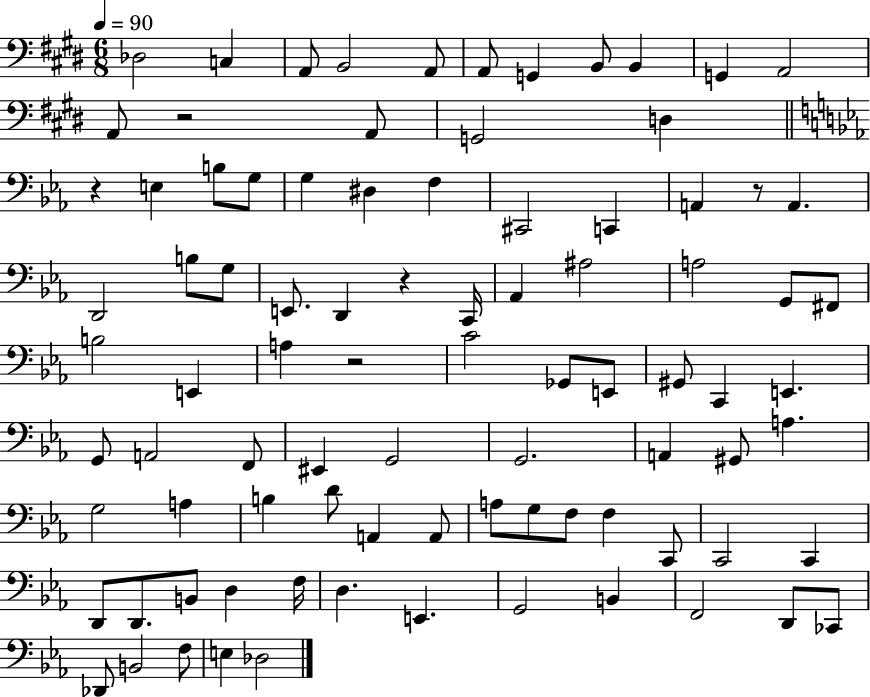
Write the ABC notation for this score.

X:1
T:
M:6/8
L:1/8
Q:1/4=90
K:E clef=bass
_D,4 =C,2 | A,, B,,4 A,, | A,, =G,,2 B,, B,,2 | =G,,2 A,,4 |
A,, z4 A,, | =G,,4 =D,2 ||
K:Eb clef=bass
z2 =E,2 =B, G, | G,2 ^D,2 F,2 | ^C,,4 =C,,2 | =A,,2 z =A,,3 |
D,,4 =B, G, | =E,,3/2 D,,2 z2 C,,/2 | A,,2 ^A,4 | =A,4 G,, ^F,, |
=B,4 =E,,2 | =A,2 z4 | C4 _G,, =E,, | ^G,, C,,2 =E,,3 |
G,, =A,,4 F,, | ^E,,2 G,,4 | G,,6 | =A,,2 ^G,, =A,3 |
G,4 =A,2 | =B,2 D =A,,2 =A,, | =A, G, F, F,2 C,, | C,,4 C,,2 |
D,, D,,3/2 =B,, D,2 F,/2 | D,3 =E,,3 | G,,4 =B,,2 | F,,4 D,, _C,, |
_D,, =B,,4 F, | =E,2 _D,4 |]